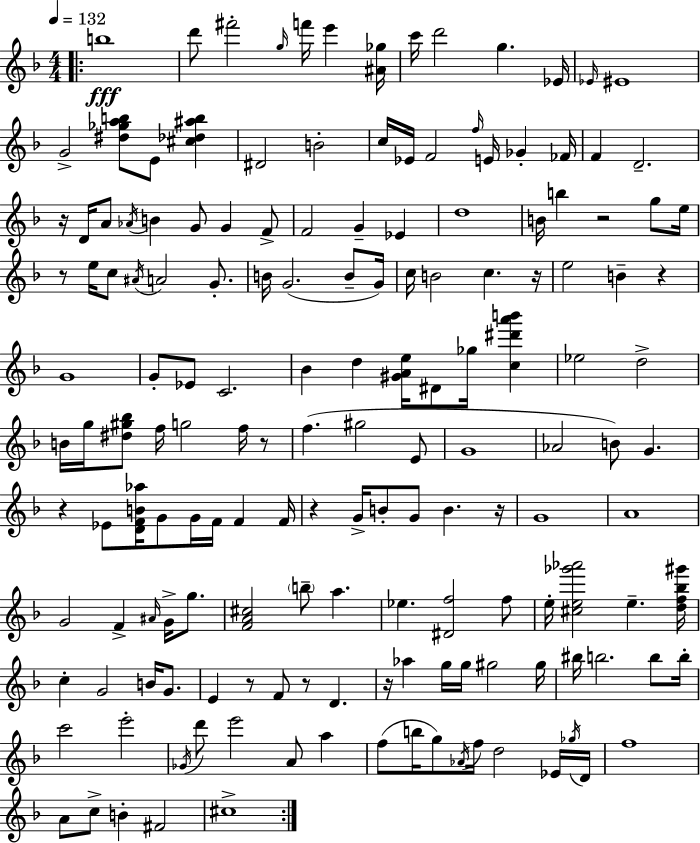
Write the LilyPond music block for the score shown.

{
  \clef treble
  \numericTimeSignature
  \time 4/4
  \key d \minor
  \tempo 4 = 132
  \repeat volta 2 { \bar ".|:" b''1\fff | d'''8 fis'''2-. \grace { g''16 } f'''16 e'''4 <ais' ges''>16 | c'''16 d'''2 g''4. ees'16 | \grace { ees'16 } eis'1 | \break g'2-> <dis'' ges'' a'' b''>8 e'8 <cis'' des'' ais'' b''>4 | dis'2 b'2-. | c''16 ees'16 f'2 \grace { f''16 } e'16 ges'4-. fes'16 | f'4 d'2.-- | \break r16 d'16 a'8 \acciaccatura { aes'16 } b'4 g'8 g'4 f'8-> | f'2 g'4-- ees'4 | d''1 | b'16 b''4 r2 g''8 e''16 | \break r8 e''16 c''8 \acciaccatura { ais'16 } a'2 g'8.-. | b'16 g'2.( b'8-- g'16) | c''16 b'2 c''4. r16 | e''2 b'4-- r4 | \break g'1 | g'8-. ees'8 c'2. | bes'4 d''4 <gis' a' e''>16 dis'8 ges''16 <c'' dis''' a''' b'''>4 | ees''2 d''2-> | \break b'16 g''16 <dis'' gis'' bes''>8 f''16 g''2 f''16 r8 | f''4.( gis''2 e'8 | g'1 | aes'2 b'8) g'4. | \break r4 ees'8 <d' f' b' aes''>16 g'8 g'16 f'16 f'4 f'16 | r4 g'16-> b'8-. g'8 b'4. r16 | g'1 | a'1 | \break g'2 f'4-> \grace { ais'16 } g'16-> g''8. | <f' a' cis''>2 \parenthesize b''8-- a''4. | ees''4. <dis' f''>2 f''8 | e''16-. <cis'' e'' ges''' aes'''>2 e''4.-- <d'' f'' bes'' gis'''>16 | \break c''4-. g'2 b'16 g'8. | e'4 r8 f'8 r8 d'4. | r16 aes''4 g''16 g''16 gis''2 gis''16 | bis''16 b''2. b''8 b''16-. | \break c'''2 e'''2-. | \acciaccatura { ges'16 } d'''8 e'''2 a'8 a''4 | f''8( b''16 g''8) \acciaccatura { aes'16 } f''16 d''2 ees'16 \acciaccatura { ges''16 } d'16 | f''1 | \break a'8 c''8-> b'4-. fis'2 | cis''1-> | }
}